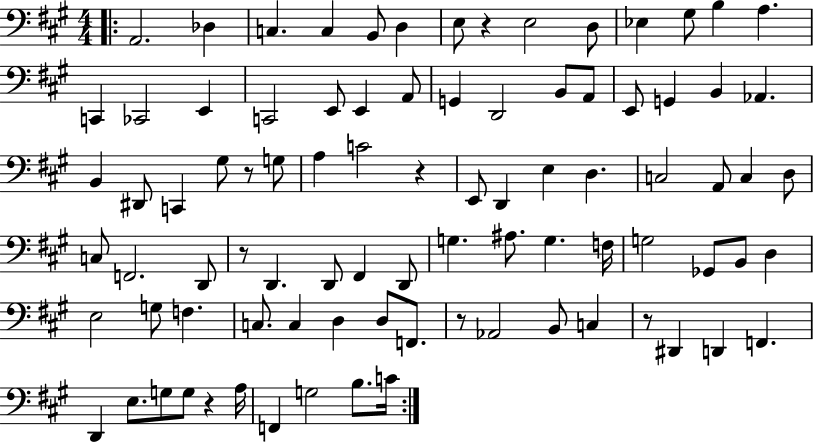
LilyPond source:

{
  \clef bass
  \numericTimeSignature
  \time 4/4
  \key a \major
  \repeat volta 2 { \bar ".|:" a,2. des4 | c4. c4 b,8 d4 | e8 r4 e2 d8 | ees4 gis8 b4 a4. | \break c,4 ces,2 e,4 | c,2 e,8 e,4 a,8 | g,4 d,2 b,8 a,8 | e,8 g,4 b,4 aes,4. | \break b,4 dis,8 c,4 gis8 r8 g8 | a4 c'2 r4 | e,8 d,4 e4 d4. | c2 a,8 c4 d8 | \break c8 f,2. d,8 | r8 d,4. d,8 fis,4 d,8 | g4. ais8. g4. f16 | g2 ges,8 b,8 d4 | \break e2 g8 f4. | c8. c4 d4 d8 f,8. | r8 aes,2 b,8 c4 | r8 dis,4 d,4 f,4. | \break d,4 e8. g8 g8 r4 a16 | f,4 g2 b8. c'16 | }
}